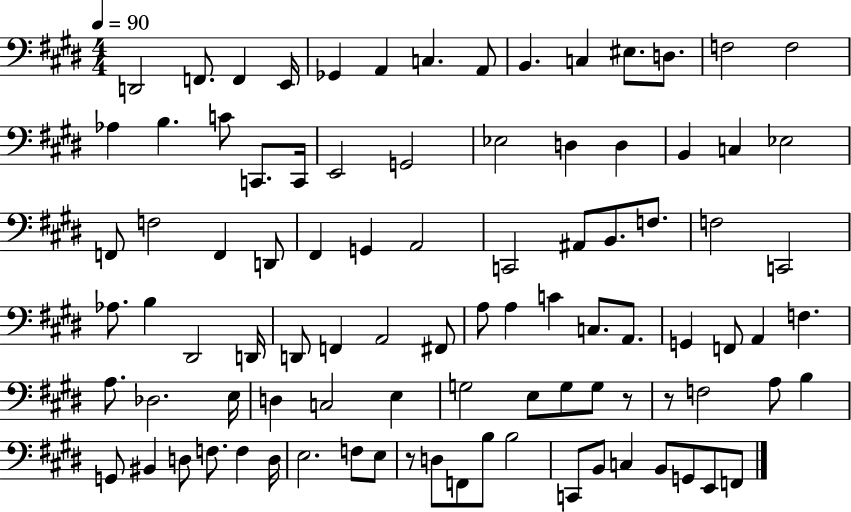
{
  \clef bass
  \numericTimeSignature
  \time 4/4
  \key e \major
  \tempo 4 = 90
  d,2 f,8. f,4 e,16 | ges,4 a,4 c4. a,8 | b,4. c4 eis8. d8. | f2 f2 | \break aes4 b4. c'8 c,8. c,16 | e,2 g,2 | ees2 d4 d4 | b,4 c4 ees2 | \break f,8 f2 f,4 d,8 | fis,4 g,4 a,2 | c,2 ais,8 b,8. f8. | f2 c,2 | \break aes8. b4 dis,2 d,16 | d,8 f,4 a,2 fis,8 | a8 a4 c'4 c8. a,8. | g,4 f,8 a,4 f4. | \break a8. des2. e16 | d4 c2 e4 | g2 e8 g8 g8 r8 | r8 f2 a8 b4 | \break g,8 bis,4 d8 f8. f4 d16 | e2. f8 e8 | r8 d8 f,8 b8 b2 | c,8 b,8 c4 b,8 g,8 e,8 f,8 | \break \bar "|."
}